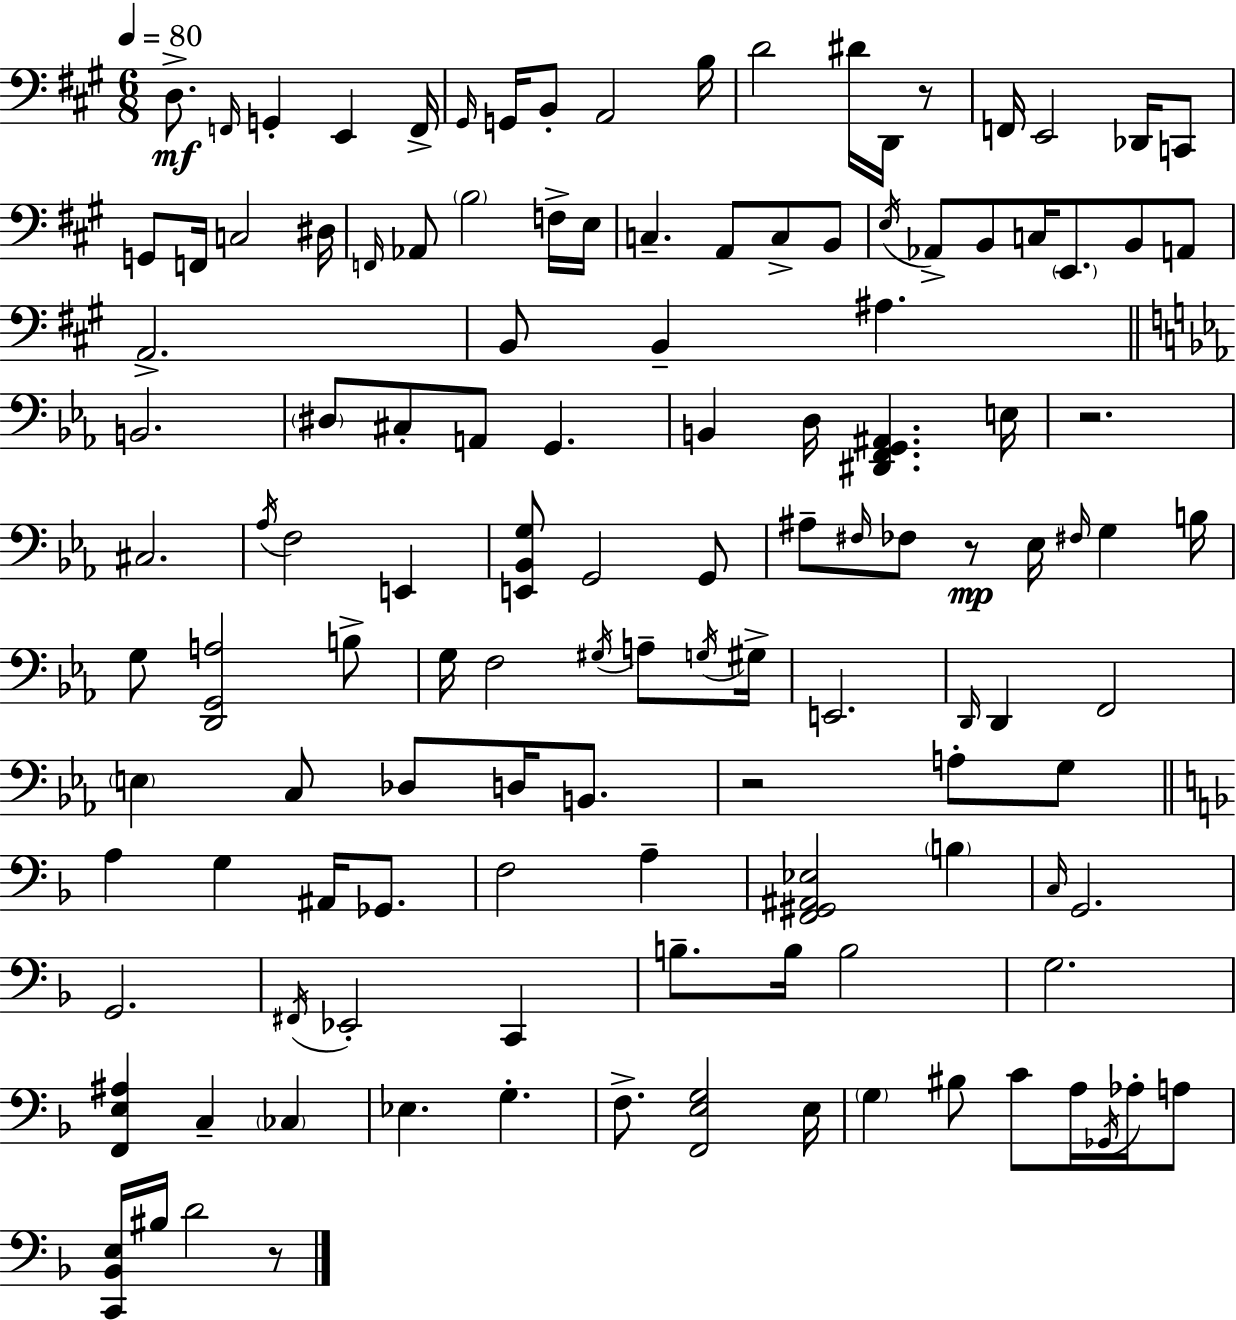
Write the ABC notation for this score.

X:1
T:
M:6/8
L:1/8
Q:1/4=80
K:A clef=bass
!mf!!accent!D,3/2 {=F,,/2} .=G,,2 E,,2 !accent!=F,,/2 | {G,,/2} =G,,/2 .B,, A,,4 B,/2 | D4 ^D/2 =D,,/2 z | =F,,/2 E,,4 _D,,/2 =C,, |
=G,, =F,,/2 =C,4 ^D,/2 | {=F,,/2} _A,, B,4 !accent!=F,/2 E,/2 | !tenuto!=C,3 A,, !accent!=C, B,, | {/E,/2} !accent!_A,, B,, =C,/2 E,,3/2 B,, =A,, |
!accent!A,,6 | B,, !tenuto!B,,2 ^A,3 ||
K:Cm clef=bass
=B,,6 | ^D, .^C, =A,, G,,3 | =B,,2 D,/2 [^D,,F,,G,,^A,,]3 =E,/2 | z6 |
^C,6 | {/A,/2} F,4 =E,,2 | [=E,,B,,G,] G,,4 G,, | !tenuto!^A, {^F,/2} _F, !mp!z E,/2 {^F,/2} G,2 =B,/2 |
G, [D,,G,,=A,]4 !accent!=B, | G,/2 F,4 {/^G,/2} !tenuto!=A, {/=G,/2} !accent!^G,/2 | =E,,6 | {D,,/2} D,,2 F,,4 |
=E,2 C, _D, =D,/2 =B,,3/2 | z4 .=A, G, ||
K:F clef=bass
A,2 G,2 ^A,,/2 _G,,3/2 | F,4 !tenuto!A,2 | [F,,^G,,^A,,_E,]4 =B,2 | {C,/2} G,,6 |
G,,6 | {/^F,,/2} ._E,,4 C,,2 | !tenuto!=B,3/2 =B,/2 =B,4 | G,6 |
[F,,E,^A,]2 !tenuto!C,2 _C,2 | _E,3 .G,3 | !accent!F,3/2 [F,,E,G,]4 E,/2 | G,2 ^B, C A,/2 {/_G,,/2} ._A,/2 =A, |
[C,,B,,E,]/2 ^B,/2 D4 z |]